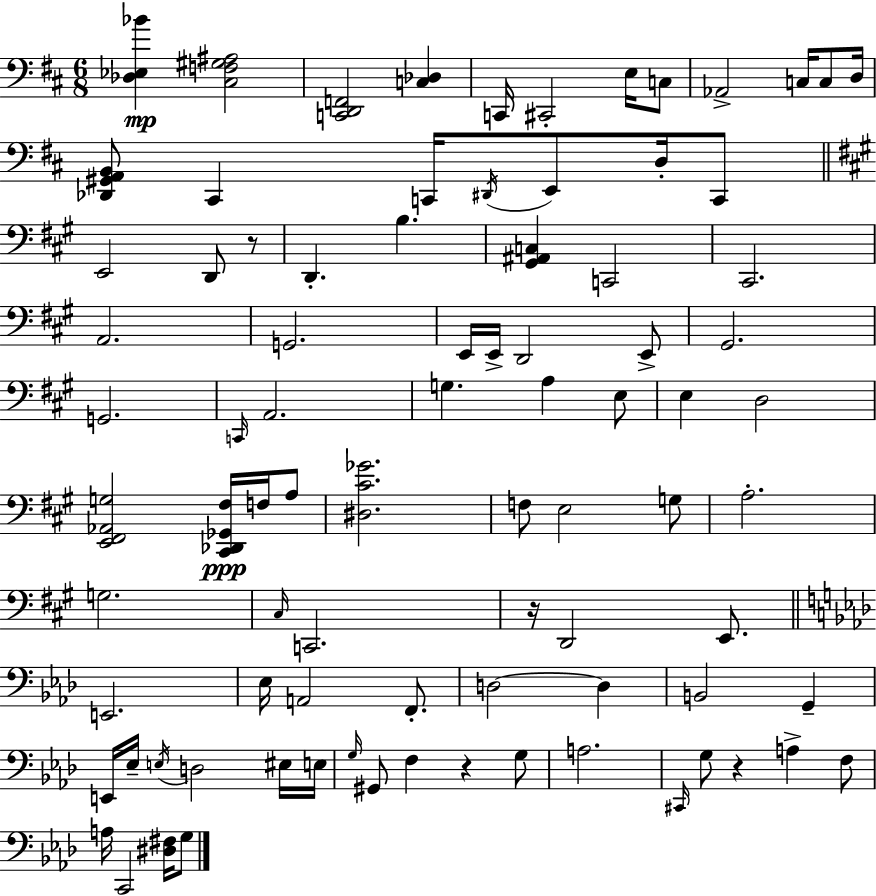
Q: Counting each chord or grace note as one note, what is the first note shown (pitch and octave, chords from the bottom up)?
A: [Db3,Eb3,Bb4]